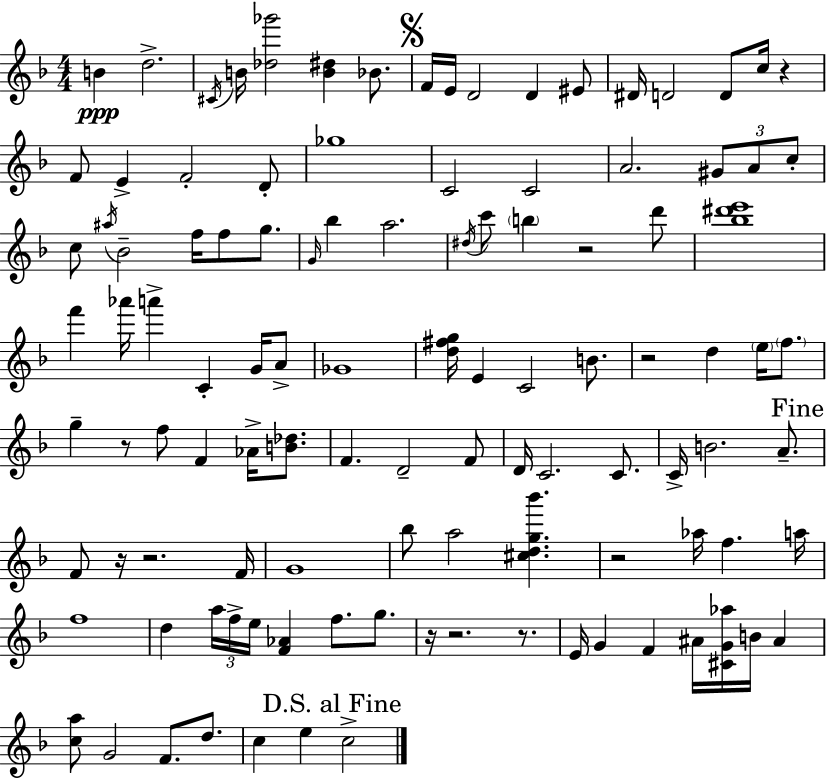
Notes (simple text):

B4/q D5/h. {C#4/s} B4/s [Db5,Gb6]/h [B4,D#5]/q Bb4/e. F4/s E4/s D4/h D4/q E#4/e D#4/s D4/h D4/e C5/s R/q F4/e E4/q F4/h D4/e Gb5/w C4/h C4/h A4/h. 3(G#4/e A4/e C5/e) C5/e {A#5/s} Bb4/h F5/s F5/e G5/e. {G4/s} Bb5/q A5/h. {D#5/s} C6/e B5/q R/h D6/e [Bb5,D#6,E6]/w F6/q Ab6/s A6/q C4/q G4/s A4/e Gb4/w [D5,F#5,G5]/s E4/q C4/h B4/e. R/h D5/q E5/s F5/e. G5/q R/e F5/e F4/q Ab4/s [B4,Db5]/e. F4/q. D4/h F4/e D4/s C4/h. C4/e. C4/s B4/h. A4/e. F4/e R/s R/h. F4/s G4/w Bb5/e A5/h [C#5,D5,G5,Bb6]/q. R/h Ab5/s F5/q. A5/s F5/w D5/q 3(A5/s F5/s E5/s) [F4,Ab4]/q F5/e. G5/e. R/s R/h. R/e. E4/s G4/q F4/q A#4/s [C#4,G4,Ab5]/s B4/s A#4/q [C5,A5]/e G4/h F4/e. D5/e. C5/q E5/q C5/h